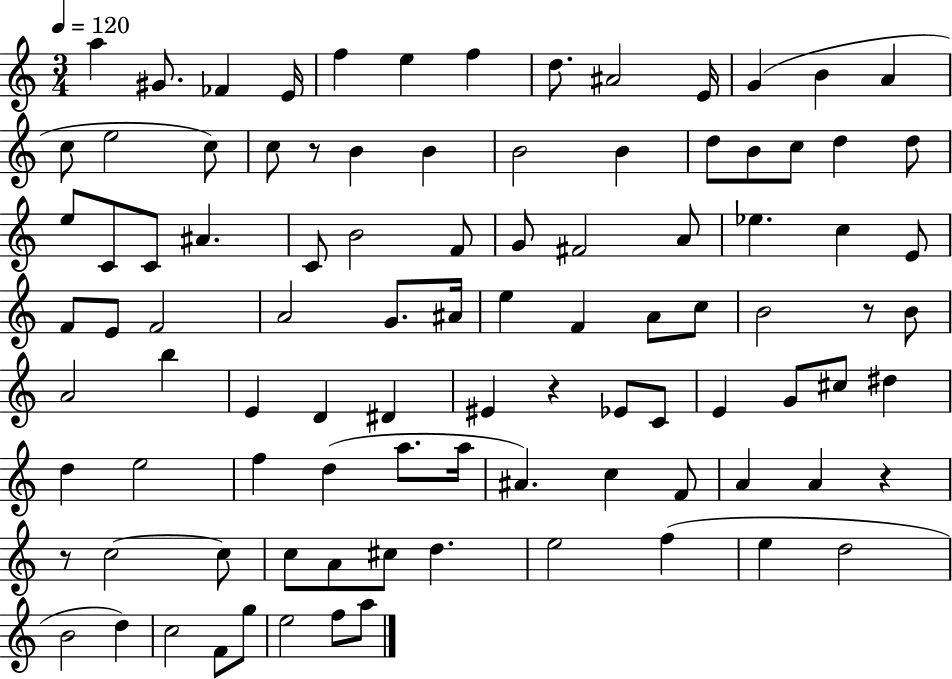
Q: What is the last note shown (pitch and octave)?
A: A5